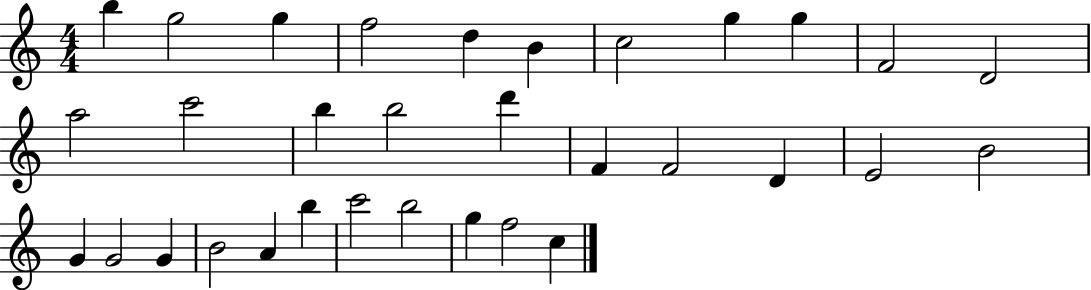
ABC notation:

X:1
T:
M:4/4
L:1/8
K:C
b2 g4 g2 | f4 d2 B2 | c4 g2 g2 | F4 D4 |
a4 c'4 | b2 b4 d'2 | F2 F4 D2 | E4 B4 |
G2 G4 G2 | B4 A2 b2 | c'4 b4 | g2 f4 c2 |]